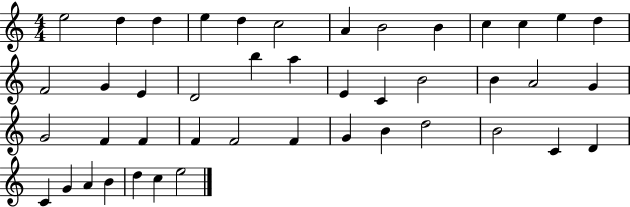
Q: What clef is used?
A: treble